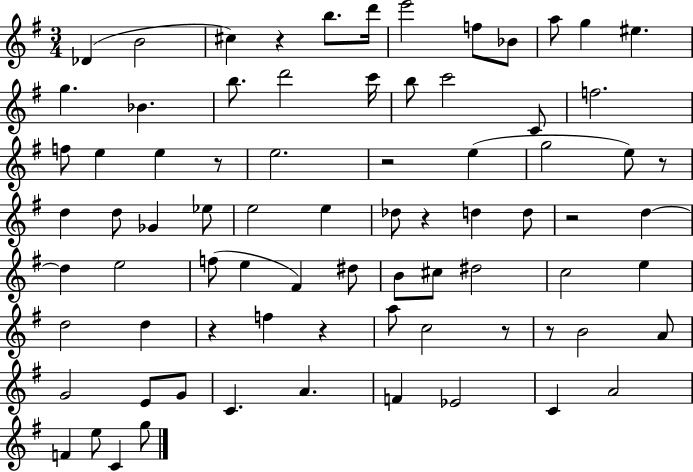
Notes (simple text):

Db4/q B4/h C#5/q R/q B5/e. D6/s E6/h F5/e Bb4/e A5/e G5/q E#5/q. G5/q. Bb4/q. B5/e. D6/h C6/s B5/e C6/h C4/e F5/h. F5/e E5/q E5/q R/e E5/h. R/h E5/q G5/h E5/e R/e D5/q D5/e Gb4/q Eb5/e E5/h E5/q Db5/e R/q D5/q D5/e R/h D5/q D5/q E5/h F5/e E5/q F#4/q D#5/e B4/e C#5/e D#5/h C5/h E5/q D5/h D5/q R/q F5/q R/q A5/e C5/h R/e R/e B4/h A4/e G4/h E4/e G4/e C4/q. A4/q. F4/q Eb4/h C4/q A4/h F4/q E5/e C4/q G5/e